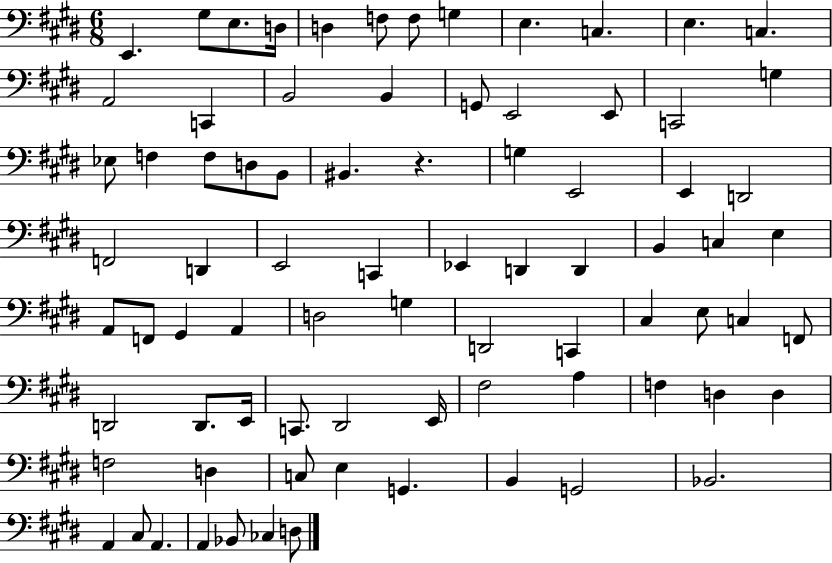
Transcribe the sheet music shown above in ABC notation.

X:1
T:
M:6/8
L:1/8
K:E clef=bass
E,,3 G, E,3/2 =D,/2 | =D,2 =F, =F, =G,2 | E,3 =C,3 | E,3 =C,3 |
A,,4 =C,,2 | B,,4 B,,2 | =G,, E,,4 E,, | =C,,4 =G,2 |
_E, =F,2 =F, =D, B,, | ^B,,3 z3 | =G,2 E,,4 | E,,2 =D,,4 |
=F,,4 =D,,2 | E,,4 =C,,2 | _E,,2 =D,,2 =D,,2 | B,,2 =C,2 E,2 |
A,, =F,, G,,2 A,,2 | =D,4 =G,2 | =D,,4 =C,,2 | C,2 E, =C,2 =F,, |
=D,,4 =D,,3/2 E,,/2 | =C,,3/2 D,,4 E,,/2 | F,4 A,2 | =F,2 =D,2 =D,2 |
=F,4 =D,2 | =C, E,2 =G,,3 | B,,2 =G,,4 | _B,,6 |
A,,2 C, A,,3 | A,,2 _B,, _C,2 =D, |]